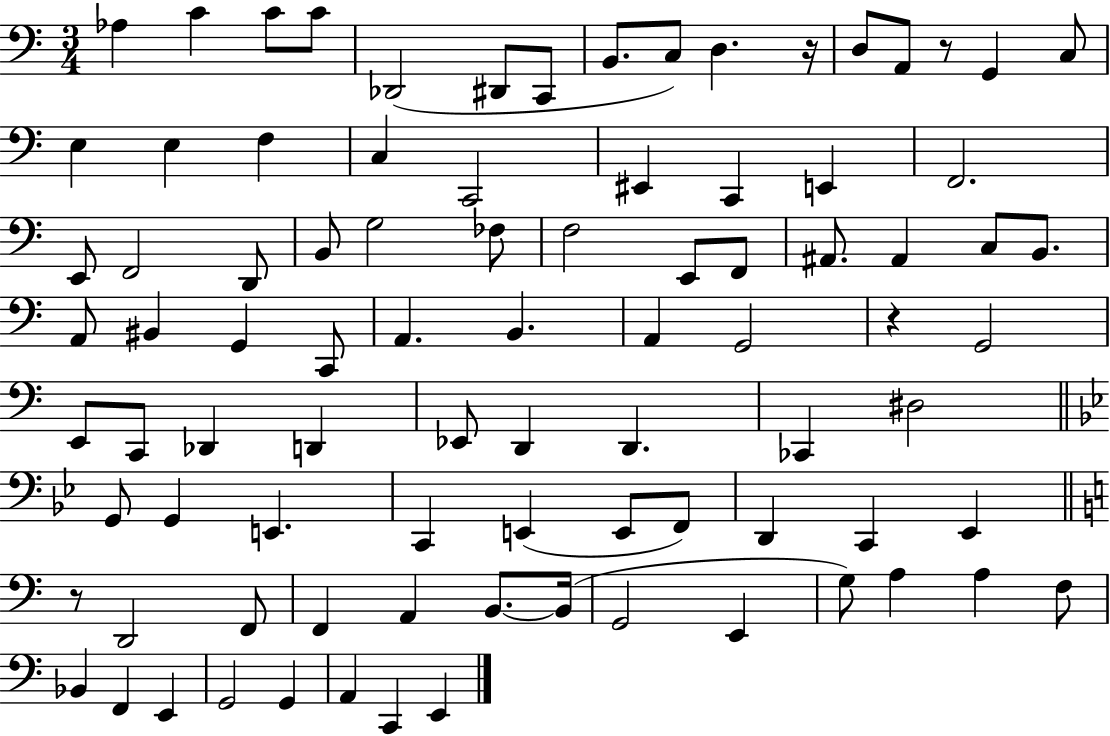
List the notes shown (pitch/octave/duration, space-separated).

Ab3/q C4/q C4/e C4/e Db2/h D#2/e C2/e B2/e. C3/e D3/q. R/s D3/e A2/e R/e G2/q C3/e E3/q E3/q F3/q C3/q C2/h E#2/q C2/q E2/q F2/h. E2/e F2/h D2/e B2/e G3/h Fb3/e F3/h E2/e F2/e A#2/e. A#2/q C3/e B2/e. A2/e B#2/q G2/q C2/e A2/q. B2/q. A2/q G2/h R/q G2/h E2/e C2/e Db2/q D2/q Eb2/e D2/q D2/q. Cb2/q D#3/h G2/e G2/q E2/q. C2/q E2/q E2/e F2/e D2/q C2/q Eb2/q R/e D2/h F2/e F2/q A2/q B2/e. B2/s G2/h E2/q G3/e A3/q A3/q F3/e Bb2/q F2/q E2/q G2/h G2/q A2/q C2/q E2/q